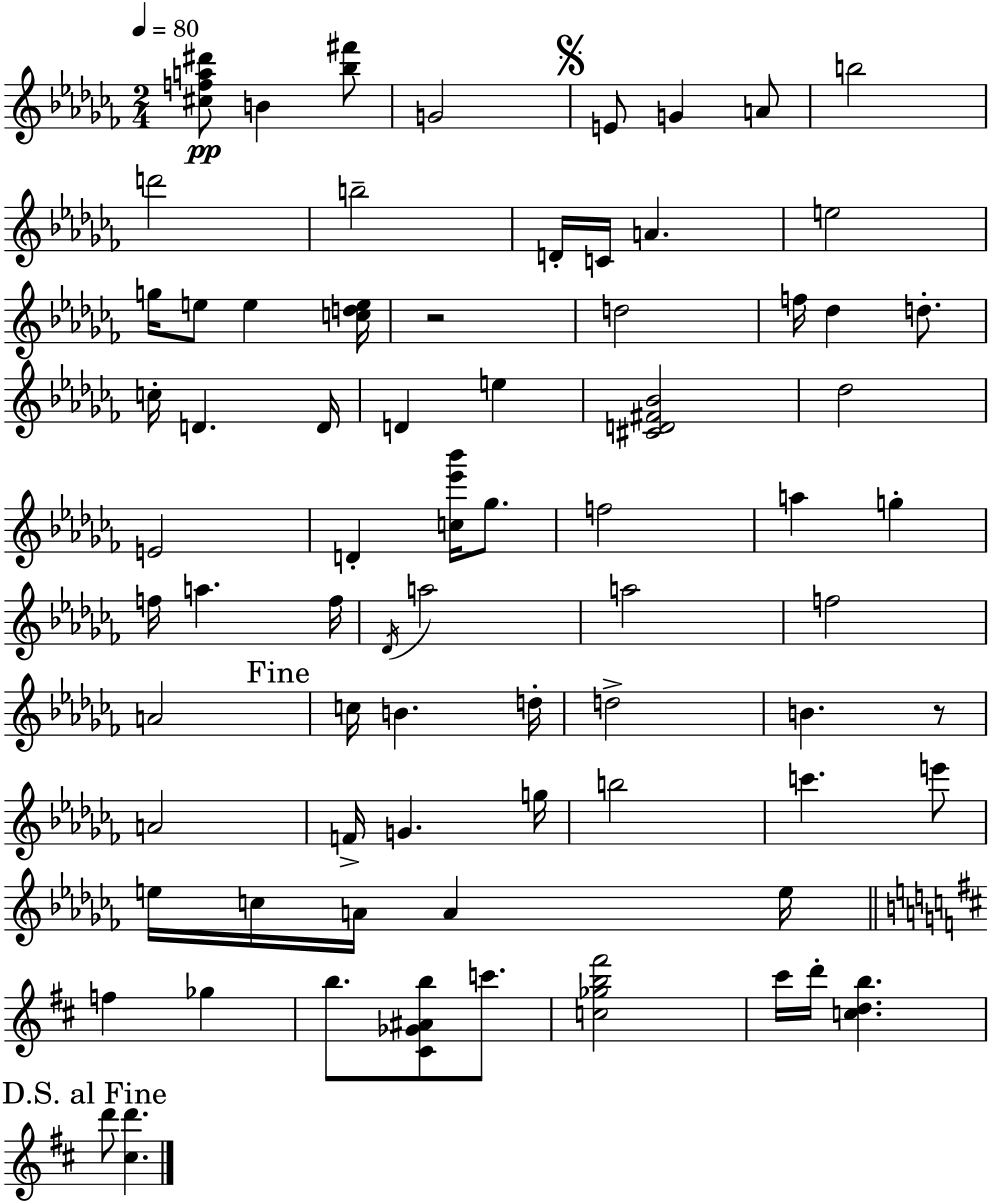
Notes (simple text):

[C#5,F5,A5,D#6]/e B4/q [Bb5,F#6]/e G4/h E4/e G4/q A4/e B5/h D6/h B5/h D4/s C4/s A4/q. E5/h G5/s E5/e E5/q [C5,D5,E5]/s R/h D5/h F5/s Db5/q D5/e. C5/s D4/q. D4/s D4/q E5/q [C#4,D4,F#4,Bb4]/h Db5/h E4/h D4/q [C5,Eb6,Bb6]/s Gb5/e. F5/h A5/q G5/q F5/s A5/q. F5/s {Db4/s} A5/h A5/h F5/h A4/h C5/s B4/q. D5/s D5/h B4/q. R/e A4/h F4/s G4/q. G5/s B5/h C6/q. E6/e E5/s C5/s A4/s A4/q E5/s F5/q Gb5/q B5/e. [C#4,Gb4,A#4,B5]/e C6/e. [C5,Gb5,B5,F#6]/h C#6/s D6/s [C5,D5,B5]/q. D6/e [C#5,D6]/q.